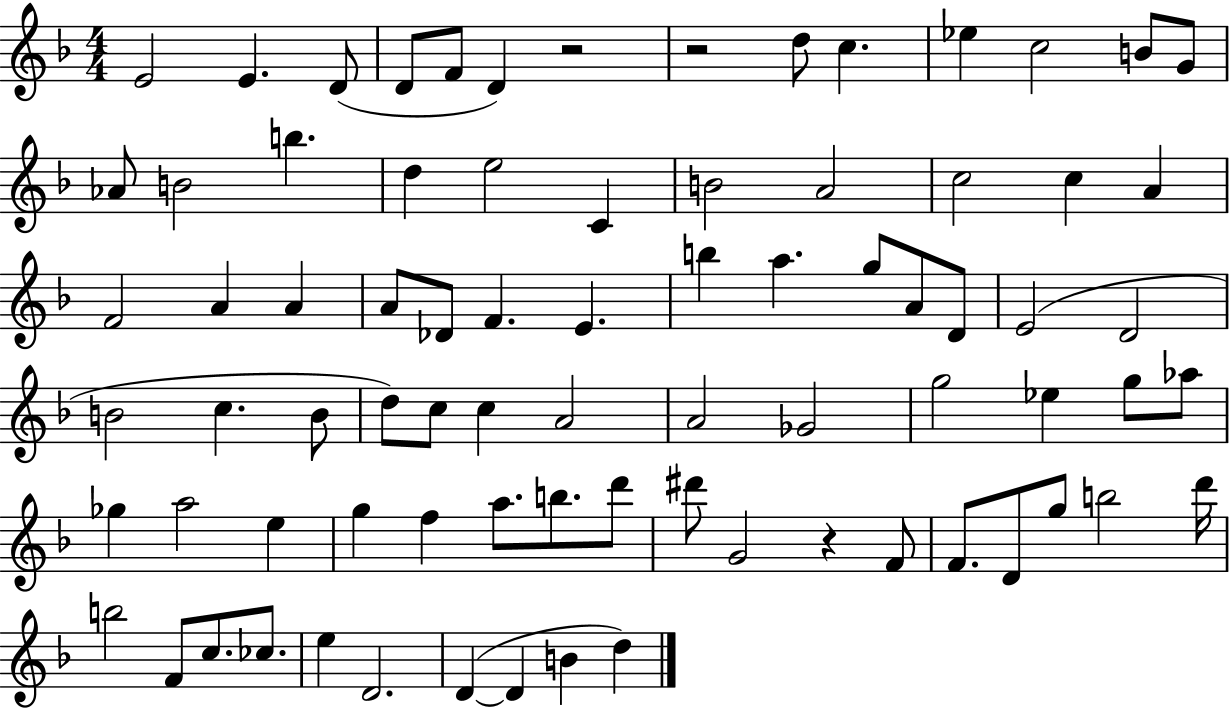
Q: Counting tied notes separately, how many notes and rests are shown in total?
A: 79